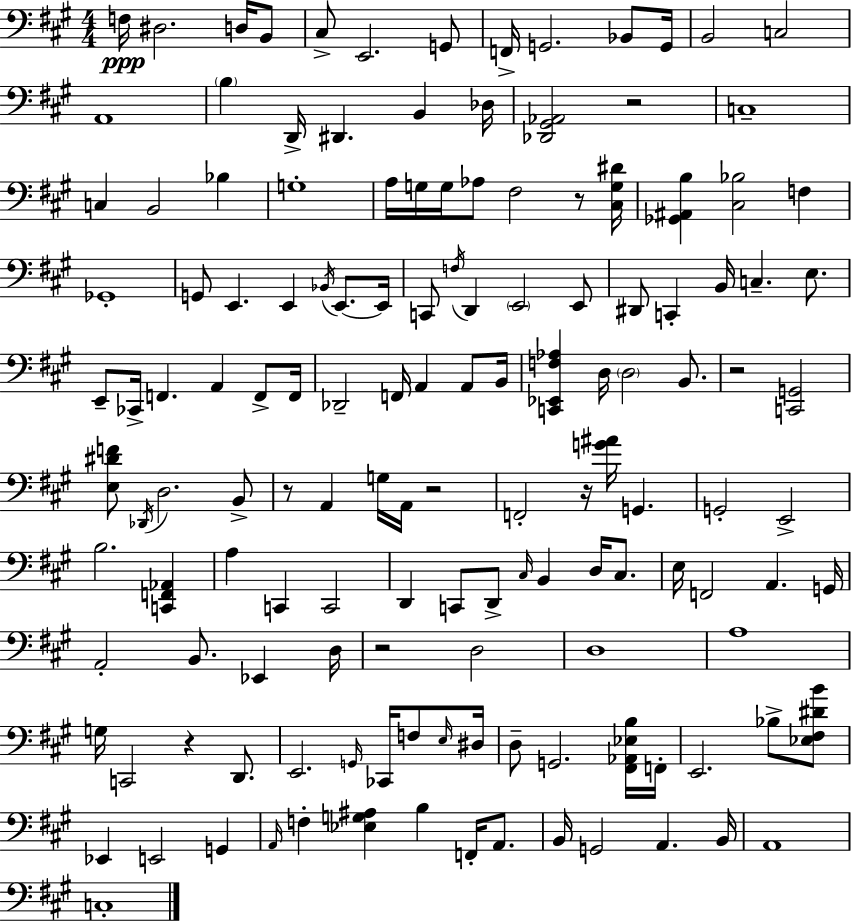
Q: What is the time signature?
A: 4/4